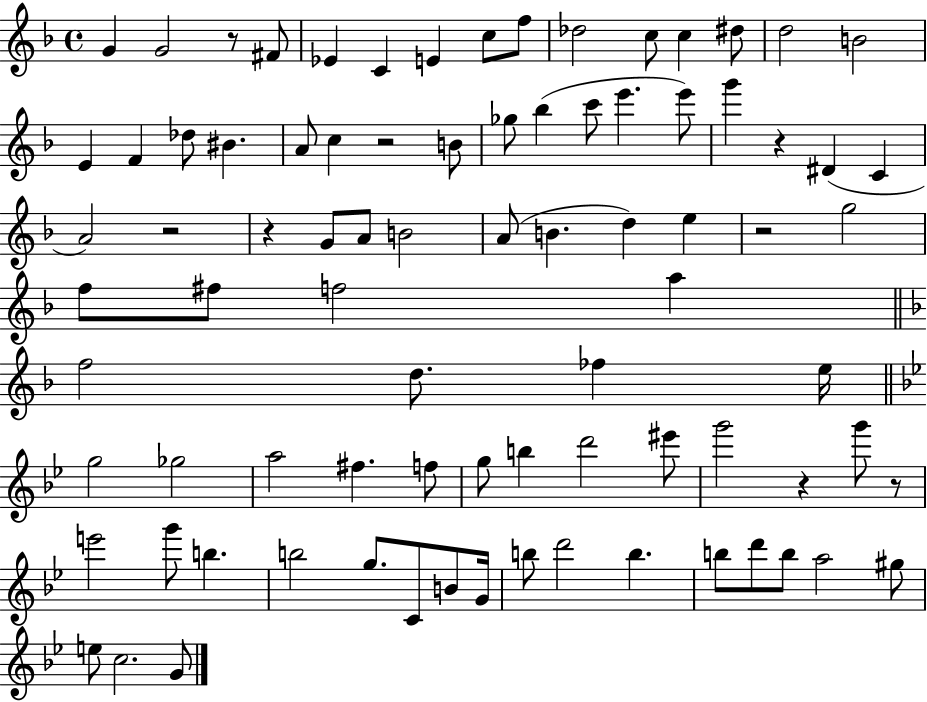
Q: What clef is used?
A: treble